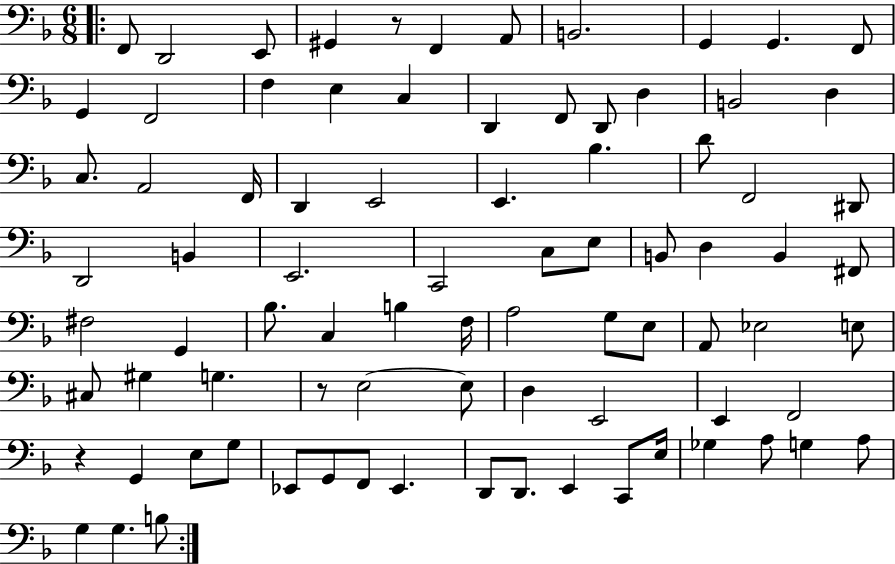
{
  \clef bass
  \numericTimeSignature
  \time 6/8
  \key f \major
  \repeat volta 2 { \bar ".|:" f,8 d,2 e,8 | gis,4 r8 f,4 a,8 | b,2. | g,4 g,4. f,8 | \break g,4 f,2 | f4 e4 c4 | d,4 f,8 d,8 d4 | b,2 d4 | \break c8. a,2 f,16 | d,4 e,2 | e,4. bes4. | d'8 f,2 dis,8 | \break d,2 b,4 | e,2. | c,2 c8 e8 | b,8 d4 b,4 fis,8 | \break fis2 g,4 | bes8. c4 b4 f16 | a2 g8 e8 | a,8 ees2 e8 | \break cis8 gis4 g4. | r8 e2~ e8 | d4 e,2 | e,4 f,2 | \break r4 g,4 e8 g8 | ees,8 g,8 f,8 ees,4. | d,8 d,8. e,4 c,8 e16 | ges4 a8 g4 a8 | \break g4 g4. b8 | }
}